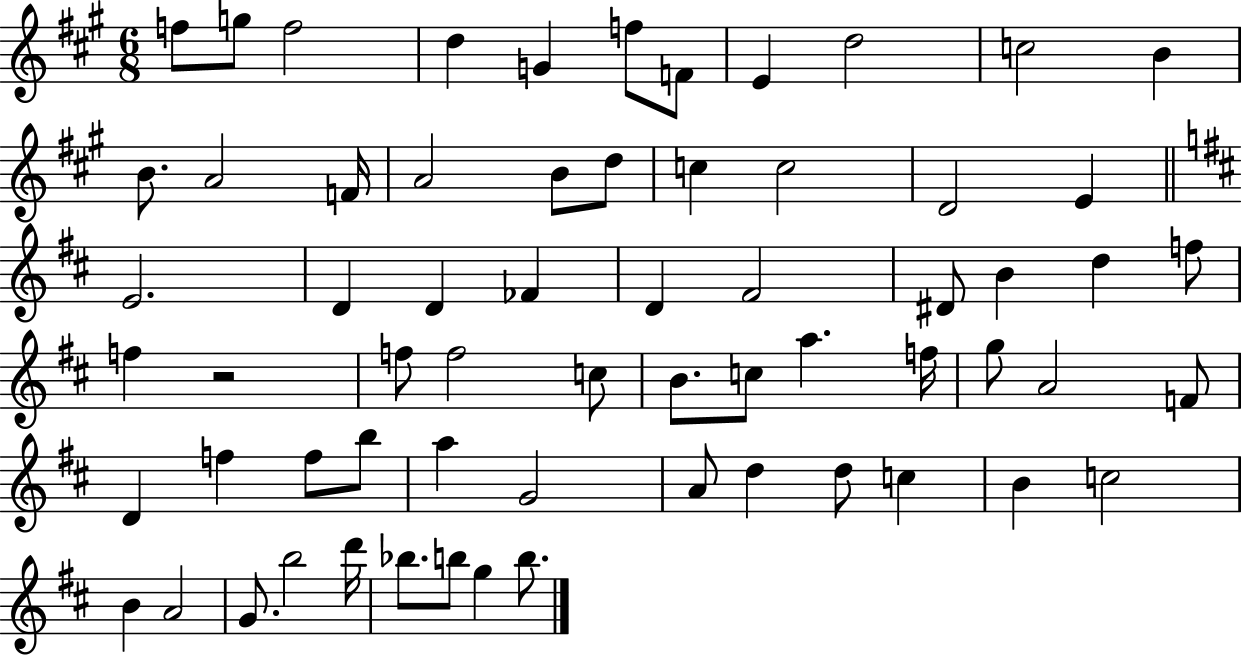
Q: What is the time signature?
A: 6/8